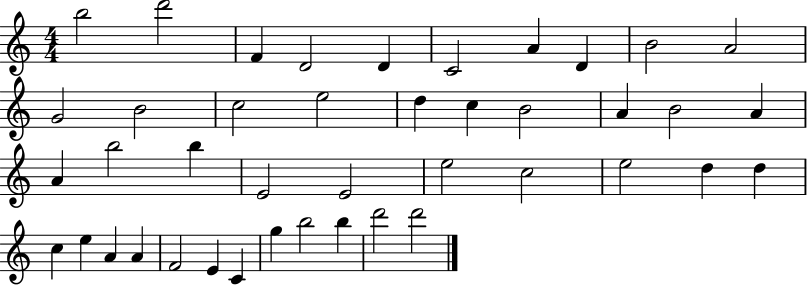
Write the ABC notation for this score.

X:1
T:
M:4/4
L:1/8
K:C
b4 d'4 | F2 D4 D2 | C4 A2 D2 | B4 A4 |
G4 B4 | c4 e4 | d2 c2 B4 | A2 B4 A2 |
A2 b4 b2 | E4 E4 | e4 c4 | e4 d2 d2 |
c2 e2 A2 A2 | F4 E2 C2 | g2 b4 b2 | d'4 d'4 |]